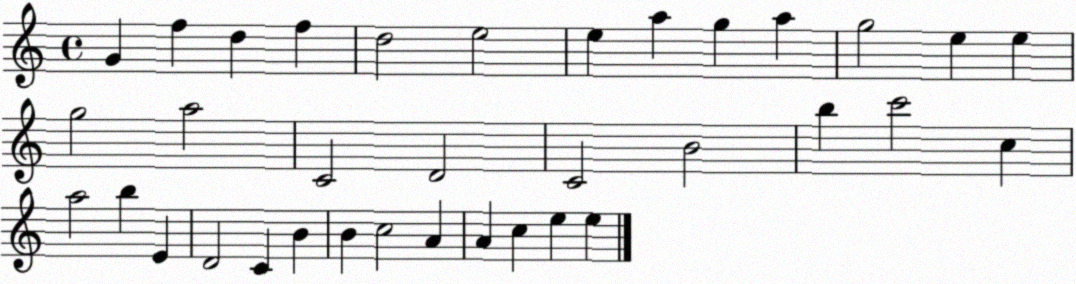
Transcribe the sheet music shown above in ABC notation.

X:1
T:
M:C
L:1/8
K:C
G2 f2 d2 f2 | d4 e4 | e2 a2 g2 a2 | g4 e2 e2 |
g4 a4 | C4 D4 | C4 B4 | b2 c'4 c2 |
a4 b2 E2 | D4 C2 B2 | B2 c4 A2 | A2 c2 e2 e2 |]